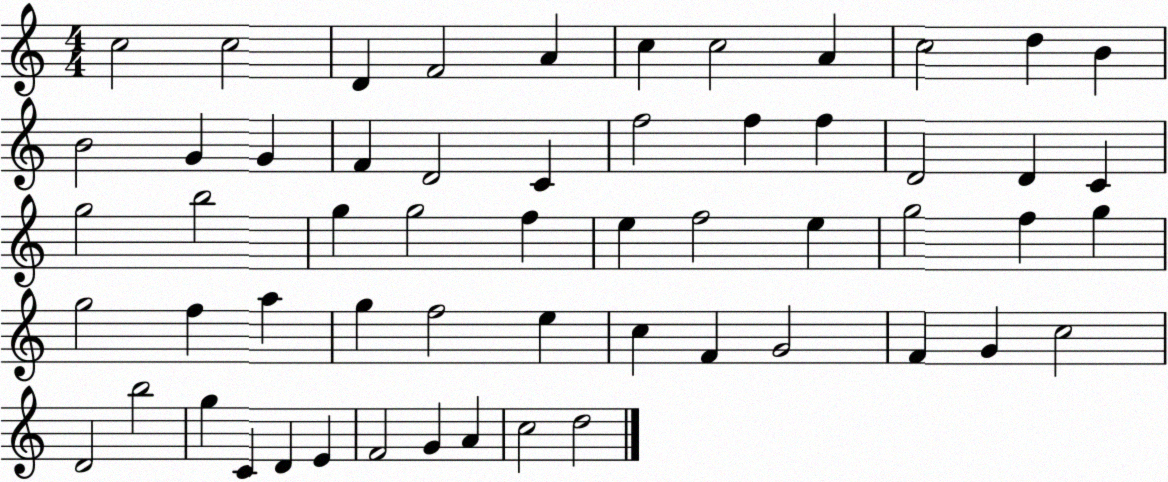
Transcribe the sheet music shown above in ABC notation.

X:1
T:
M:4/4
L:1/8
K:C
c4 c4 | D2 F4 A2 | c2 c4 A2 | c4 d2 B2 |
B4 G2 G2 | F2 D4 C2 | f4 f2 f2 | D4 D2 C2 |
g4 b4 | g2 g4 f2 | e2 f4 e2 | g4 f2 g2 |
g4 f2 a2 | g2 f4 e2 | c2 F2 G4 | F2 G2 c4 |
D4 b4 | g2 C2 D2 E2 | F4 G2 A2 | c4 d4 |]